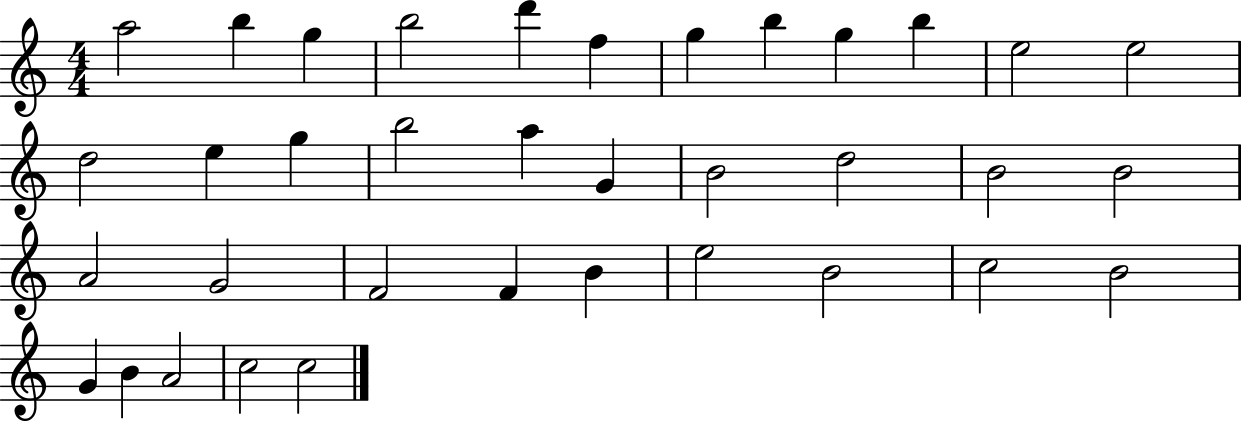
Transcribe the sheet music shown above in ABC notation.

X:1
T:
M:4/4
L:1/8
K:C
a4 b2 g2 | b4 d'2 f2 | g2 b2 g2 b2 | e4 e4 |
d4 e2 g2 | b4 a2 G2 | B4 d4 | B4 B4 |
A4 G4 | F4 F2 B2 | e4 B4 | c4 B4 |
G2 B2 A4 | c4 c4 |]